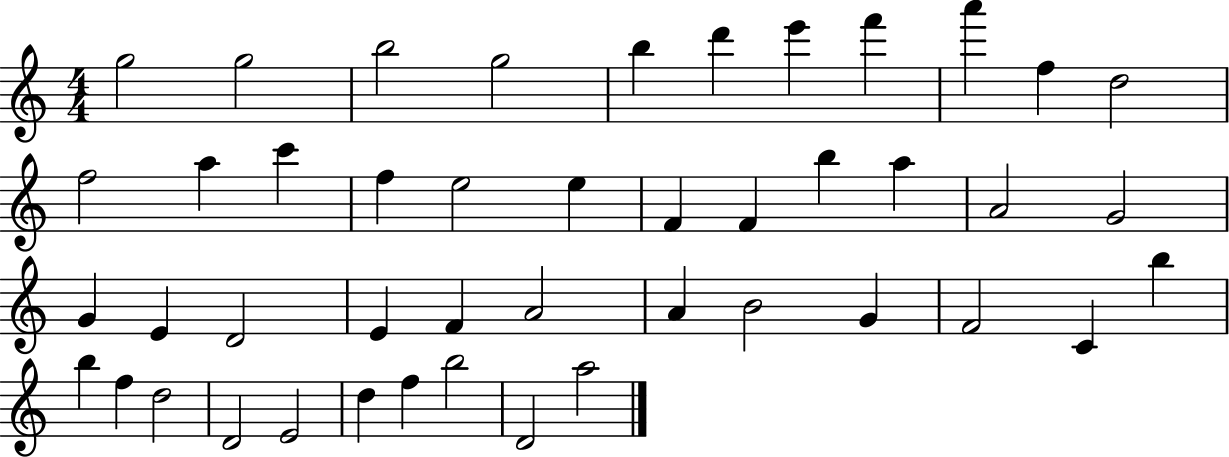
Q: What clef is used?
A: treble